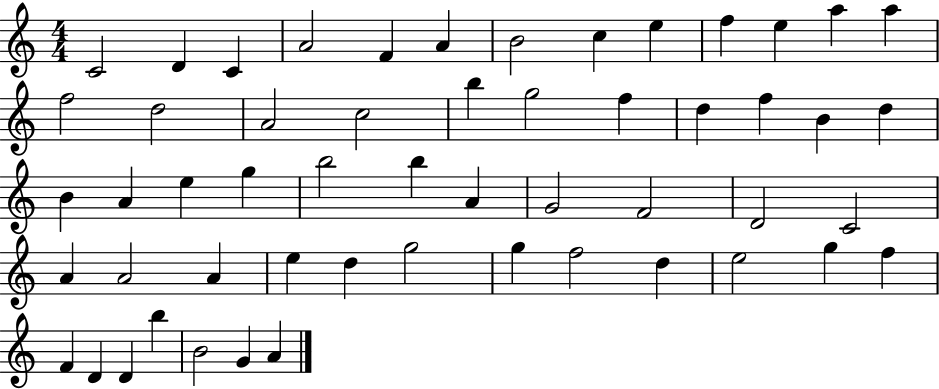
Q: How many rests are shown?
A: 0